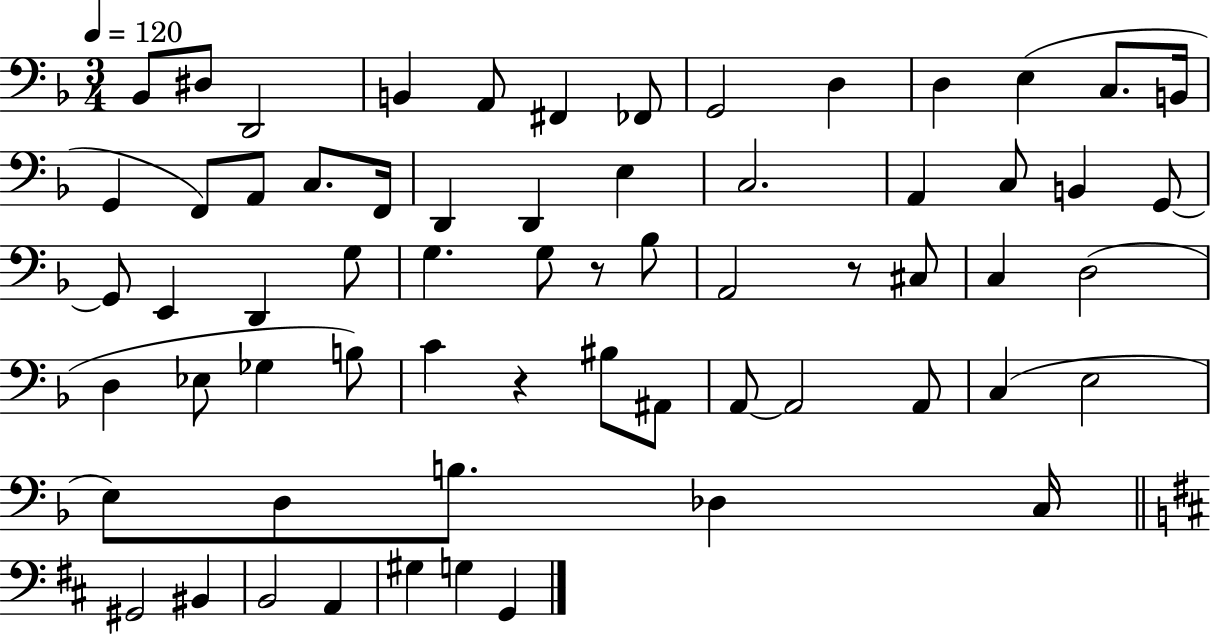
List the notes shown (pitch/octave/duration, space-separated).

Bb2/e D#3/e D2/h B2/q A2/e F#2/q Fb2/e G2/h D3/q D3/q E3/q C3/e. B2/s G2/q F2/e A2/e C3/e. F2/s D2/q D2/q E3/q C3/h. A2/q C3/e B2/q G2/e G2/e E2/q D2/q G3/e G3/q. G3/e R/e Bb3/e A2/h R/e C#3/e C3/q D3/h D3/q Eb3/e Gb3/q B3/e C4/q R/q B#3/e A#2/e A2/e A2/h A2/e C3/q E3/h E3/e D3/e B3/e. Db3/q C3/s G#2/h B#2/q B2/h A2/q G#3/q G3/q G2/q